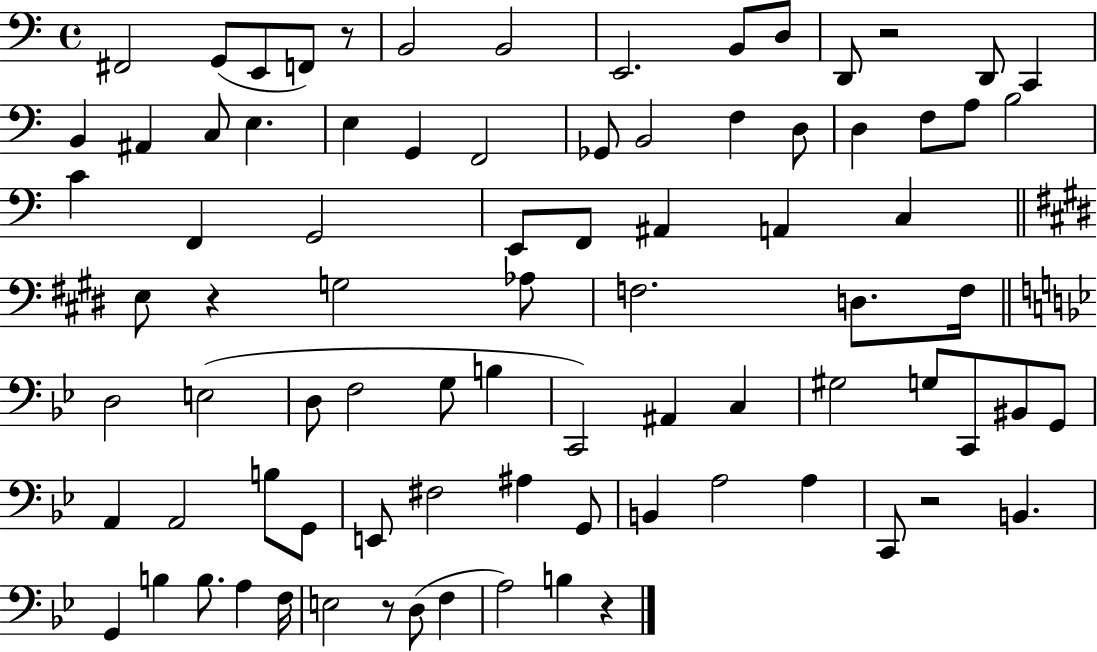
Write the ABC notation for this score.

X:1
T:
M:C
L:1/8
K:C clef=bass
^F,,4 (G,, E,, =F,,) z | B,,4 B,,4 | E,,6 B,, D, | D,, z4 D,, C,,2 |
B,,2 ^A,,2 C, E,3 | E,2 G,,2 F,,4 | _G,, B,,4 F,2 D, | D,2 F, A, B,4 |
C2 F,,2 G,,4 | E,, F,, ^A,,2 =A,,2 C,2 ||
K:E clef=bass
E, z2 =G,4 _A, | =F,6 =D,3/2 =F,/2 ||
K:Gm clef=bass
D,4 (=E,4 | D, F,4 G, =B,2 | C,,4) ^A,,2 C,2 | ^G,4 =G, C,, ^B,, =G,, |
A,,2 A,,4 =B, G,, | =E,, ^F,4 ^A,2 G,, | =B,,2 A,4 A,2 | C,, z4 =B,,3 |
G,,2 =B,2 =B,3/2 A,2 F,/2 | =E,4 z (D, F,2 | A,4) =B,2 z2 |]